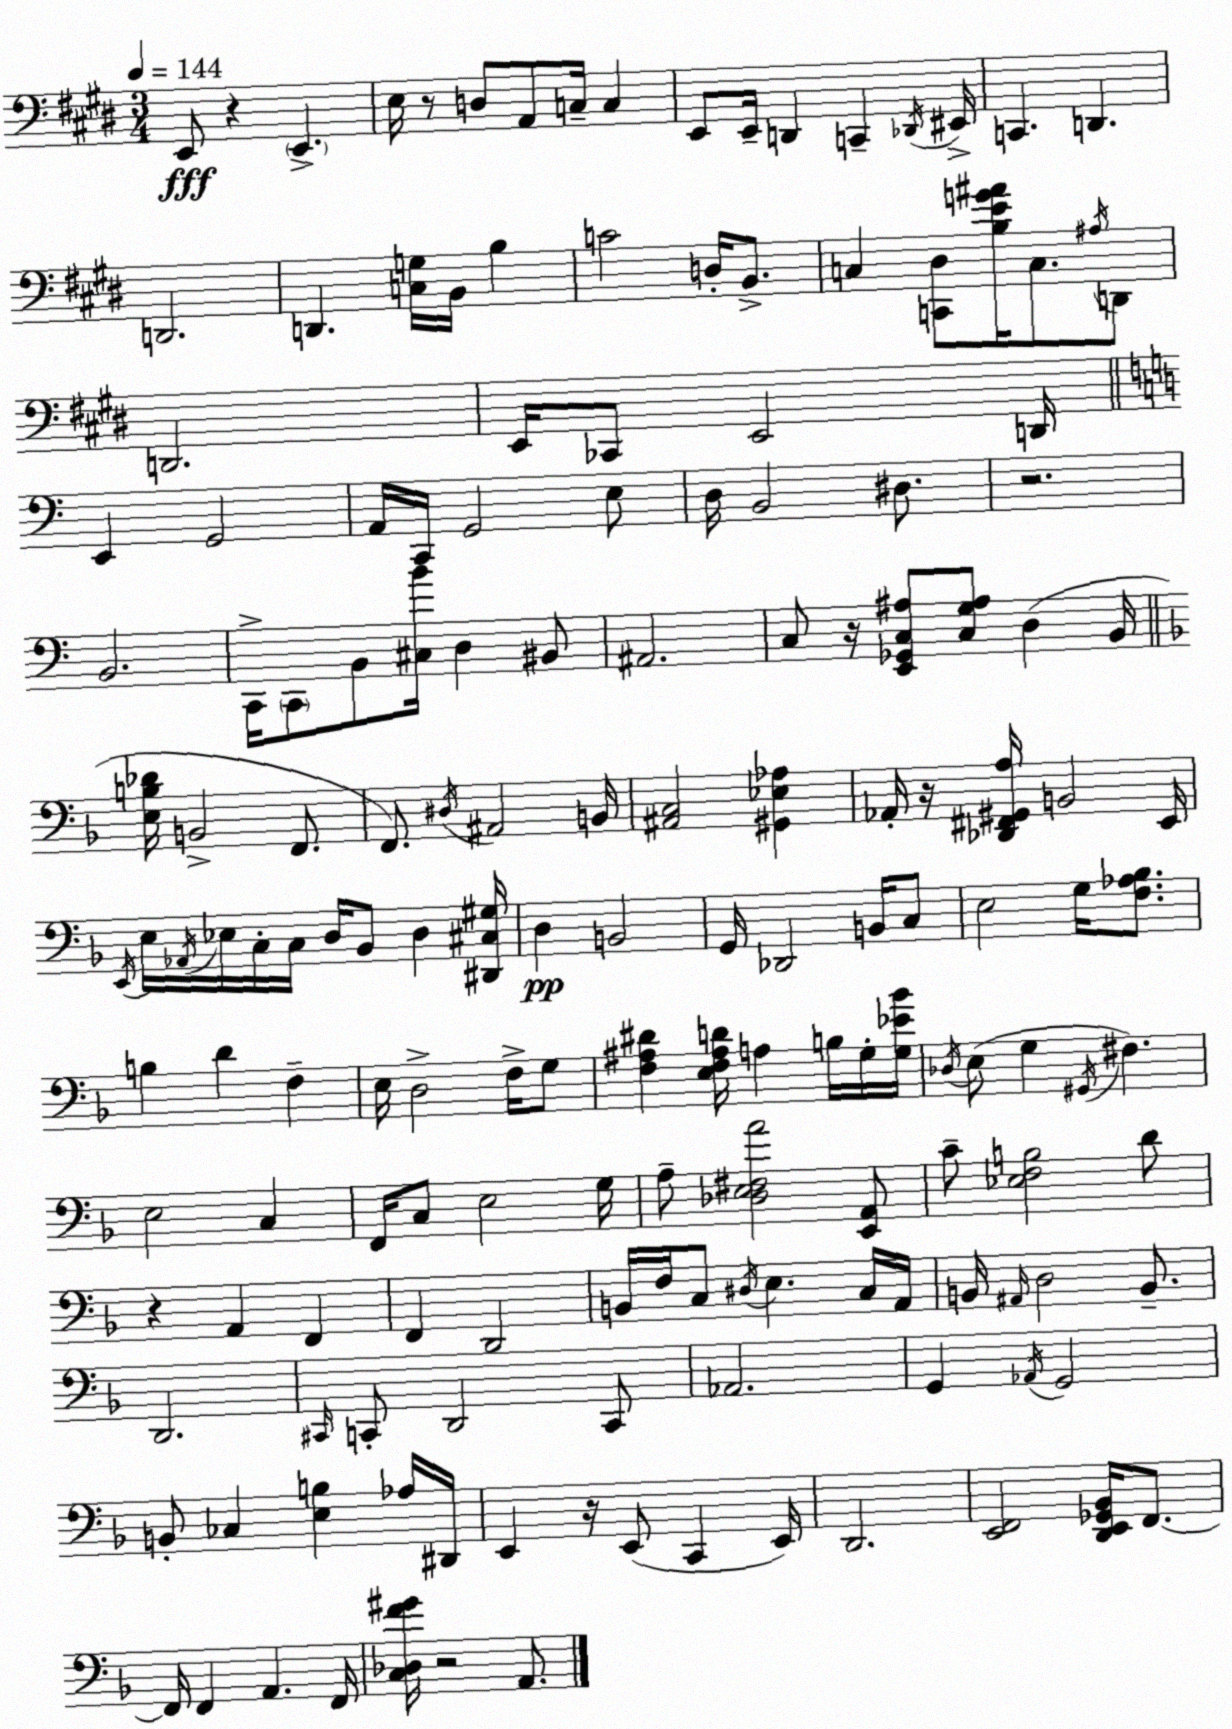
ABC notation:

X:1
T:
M:3/4
L:1/8
Q:1/4=144
K:E clef=bass
!fff!E,, z2 !accent!E,,3 | E,/2 z =D, A,, !tenuto!=C,/2 =C,2 | E,, !tenuto!E,,/2 =D,,2 !tenuto!=C,,2 {/_D,,/2} !accent!^E,,/2 | =C,,3 =D,,3 |
=D,,6 | =D,,3 [=C,=G,]/2 B,,/2 B,2 | =C4 .=D,/2 !accent!B,,3/2 | =C,2 [=C,,D,] [B,E=G^A]/2 =C,3/2 {/^A,/2} =D,, |
=D,,6 | E,,/2 _C,, E,,4 =D,,/2 ||
K:C clef=bass
E,,2 G,,4 | A,,/2 C,,/2 G,,4 E, | D,/2 B,,4 ^D,3/2 | z6 |
B,,6 | !accent!C,,/2 C,, B,, [^C,B]/2 D,2 ^B,, | ^A,,6 | C, z/2 [E,,_G,,C,^A,] [C,=G,^A,] (D,2 B,,/2 ||
K:F clef=bass
[E,=B,_D]/2 !accent!=B,,4 F,,3/2 | F,,3/2) {/^D,/2} ^A,,4 =B,,/2 | [^A,,C,]4 [^G,,_E,_A,]2 | ._A,,/2 z/2 [_D,,^F,,^G,,=A,]/2 =B,,4 E,,/2 |
{/E,,/2} E,/2 {/_A,,/2} _E,/2 .C,/2 C,/2 D,/2 B,, D,2 [^D,,^C,^G,]/2 | !pp!D,2 =B,,4 | G,,/2 _D,,4 =B,,/2 C, | E,4 G,/2 [F,_A,B,]3/2 |
=B,2 D2 !tenuto!F,2 | E,/2 !accent!D,4 !accent!F,/2 G, | [F,^A,^D]2 [E,F,^A,=D]/2 =A,2 =B,/2 .G,/2 [G,_E_B]/2 | {/_D,/2} (E, G,2 {/^G,,/2} ^F,3) |
E,4 C,2 | F,,/2 C, E,4 G,/2 | !tenuto!A, [_D,E,^F,A]4 [E,,A,,] | !tenuto!C [_E,F,=B,]4 D |
z2 A,,2 F,,2 | F,,2 D,,4 | =B,,/2 F,/2 C, {/^D,/2} E,3 C,/2 A,,/2 | =B,,/2 {^A,,/2} D,4 !tenuto!=B,,3/2 |
D,,6 | {^C,,/2} .=C,, D,,4 =C,, | _A,,6 | G,,2 {/_A,,/2} G,,4 |
.=B,, _C,2 [E,=B,]2 _A,/2 ^D,,/2 | E,,2 z/2 (E,, C,,2 E,,/2) | D,,6 | [E,,F,,]4 [D,,E,,_G,,B,,]/2 F,,3/2- |
F,,/2 F,,2 A,,3 F,,/2 | [C,_D,F^G]/2 z4 A,,3/2 |]